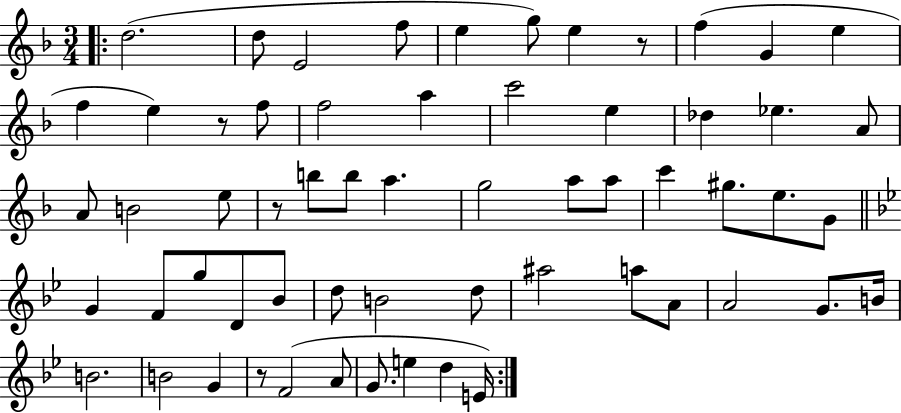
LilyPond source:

{
  \clef treble
  \numericTimeSignature
  \time 3/4
  \key f \major
  \repeat volta 2 { \bar ".|:" d''2.( | d''8 e'2 f''8 | e''4 g''8) e''4 r8 | f''4( g'4 e''4 | \break f''4 e''4) r8 f''8 | f''2 a''4 | c'''2 e''4 | des''4 ees''4. a'8 | \break a'8 b'2 e''8 | r8 b''8 b''8 a''4. | g''2 a''8 a''8 | c'''4 gis''8. e''8. g'8 | \break \bar "||" \break \key bes \major g'4 f'8 g''8 d'8 bes'8 | d''8 b'2 d''8 | ais''2 a''8 a'8 | a'2 g'8. b'16 | \break b'2. | b'2 g'4 | r8 f'2( a'8 | g'8. e''4 d''4 e'16) | \break }
}